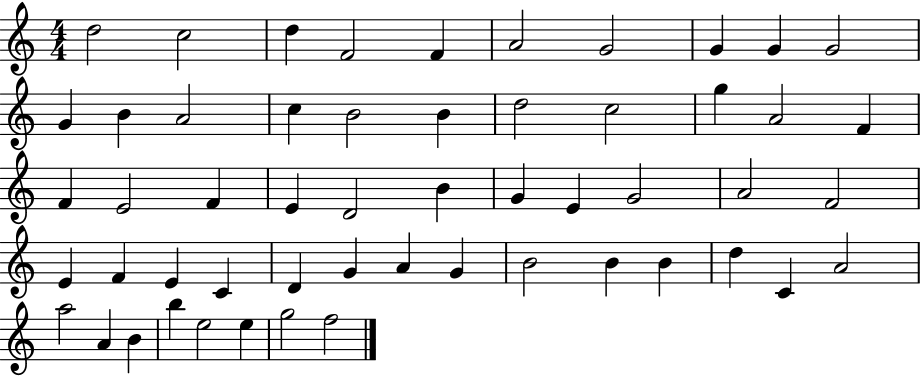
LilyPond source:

{
  \clef treble
  \numericTimeSignature
  \time 4/4
  \key c \major
  d''2 c''2 | d''4 f'2 f'4 | a'2 g'2 | g'4 g'4 g'2 | \break g'4 b'4 a'2 | c''4 b'2 b'4 | d''2 c''2 | g''4 a'2 f'4 | \break f'4 e'2 f'4 | e'4 d'2 b'4 | g'4 e'4 g'2 | a'2 f'2 | \break e'4 f'4 e'4 c'4 | d'4 g'4 a'4 g'4 | b'2 b'4 b'4 | d''4 c'4 a'2 | \break a''2 a'4 b'4 | b''4 e''2 e''4 | g''2 f''2 | \bar "|."
}